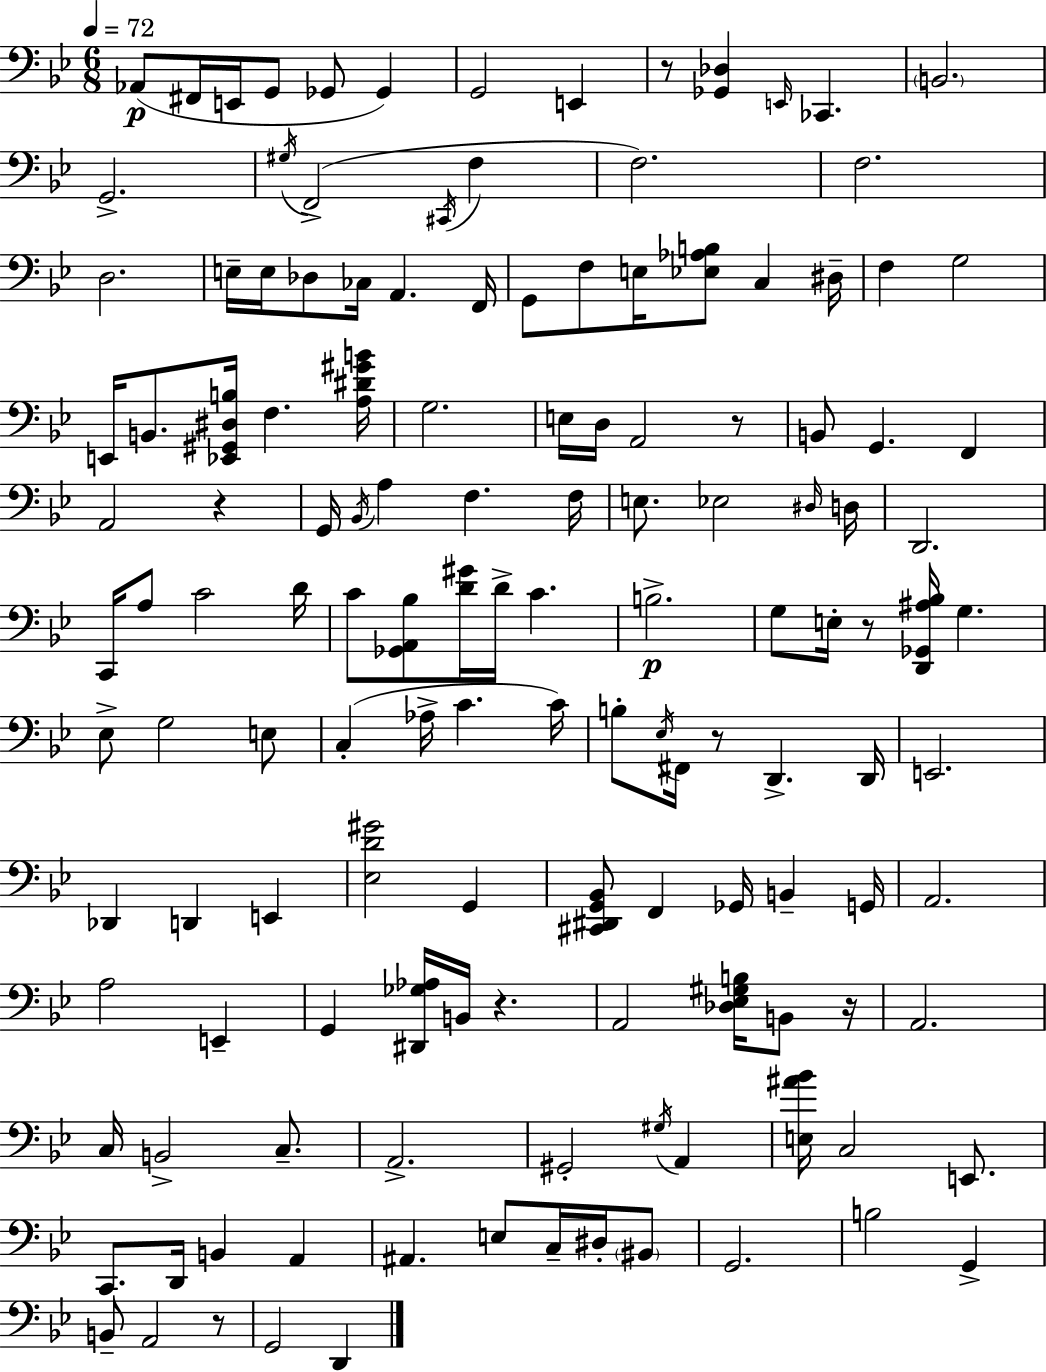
Ab2/e F#2/s E2/s G2/e Gb2/e Gb2/q G2/h E2/q R/e [Gb2,Db3]/q {E2/s} Cb2/q. B2/h. G2/h. {G#3/s} F2/h {C#2/s} F3/q F3/h. F3/h. D3/h. E3/s E3/s Db3/e Cb3/s A2/q. F2/s G2/e F3/e E3/s [Eb3,Ab3,B3]/e C3/q D#3/s F3/q G3/h E2/s B2/e. [Eb2,G#2,D#3,B3]/s F3/q. [A3,D#4,G#4,B4]/s G3/h. E3/s D3/s A2/h R/e B2/e G2/q. F2/q A2/h R/q G2/s {Bb2/s} A3/q F3/q. F3/s E3/e. Eb3/h {D#3/s} D3/s D2/h. C2/s A3/e C4/h D4/s C4/e [Gb2,A2,Bb3]/e [D4,G#4]/s D4/s C4/q. B3/h. G3/e E3/s R/e [D2,Gb2,A#3,Bb3]/s G3/q. Eb3/e G3/h E3/e C3/q Ab3/s C4/q. C4/s B3/e {Eb3/s} F#2/s R/e D2/q. D2/s E2/h. Db2/q D2/q E2/q [Eb3,D4,G#4]/h G2/q [C#2,D#2,G2,Bb2]/e F2/q Gb2/s B2/q G2/s A2/h. A3/h E2/q G2/q [D#2,Gb3,Ab3]/s B2/s R/q. A2/h [Db3,Eb3,G#3,B3]/s B2/e R/s A2/h. C3/s B2/h C3/e. A2/h. G#2/h {G#3/s} A2/q [E3,A#4,Bb4]/s C3/h E2/e. C2/e. D2/s B2/q A2/q A#2/q. E3/e C3/s D#3/s B#2/e G2/h. B3/h G2/q B2/e A2/h R/e G2/h D2/q